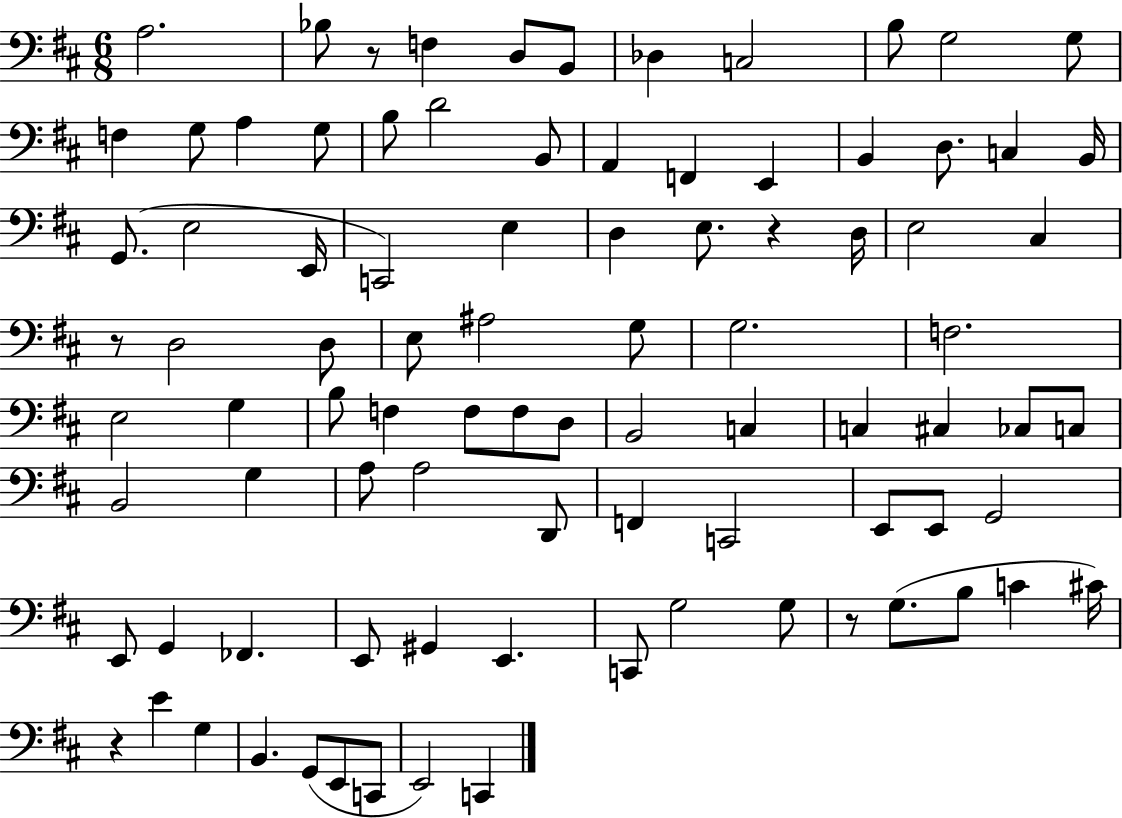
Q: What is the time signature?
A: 6/8